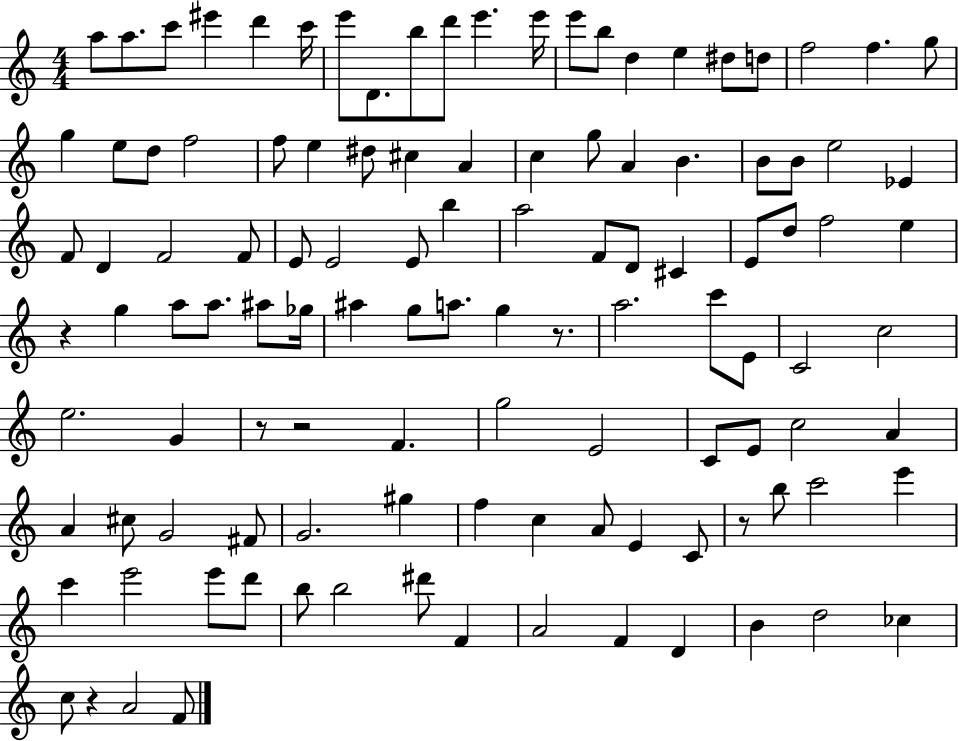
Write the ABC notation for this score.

X:1
T:
M:4/4
L:1/8
K:C
a a3/2 c' ^e'2 d'2 c'/2 | e' D3/2 b d' e'3 e'/2 | e' b d2 e2 ^d =d | f4 f3 g |
g2 e d f4 | f e2 ^d ^c2 A2 | c2 g A2 B3 | B B e4 _E2 |
F D2 F4 F | E E4 E b2 | a4 F D ^C2 | E d f4 e2 |
z2 g2 a a3/2 ^a _g/2 | ^a2 g =a3/2 g2 z3/2 | a6 c' E | C4 c4 |
e6 G2 | z z4 F3 | g4 E4 | C E c4 A2 |
A2 ^c G4 ^F | G6 ^g2 | f2 c2 A E2 C | z b c'4 e'2 |
c'2 e'4 e' d' | b b4 ^d' F2 | A4 F2 D2 | B2 d4 _c2 |
c z2 A4 F |]